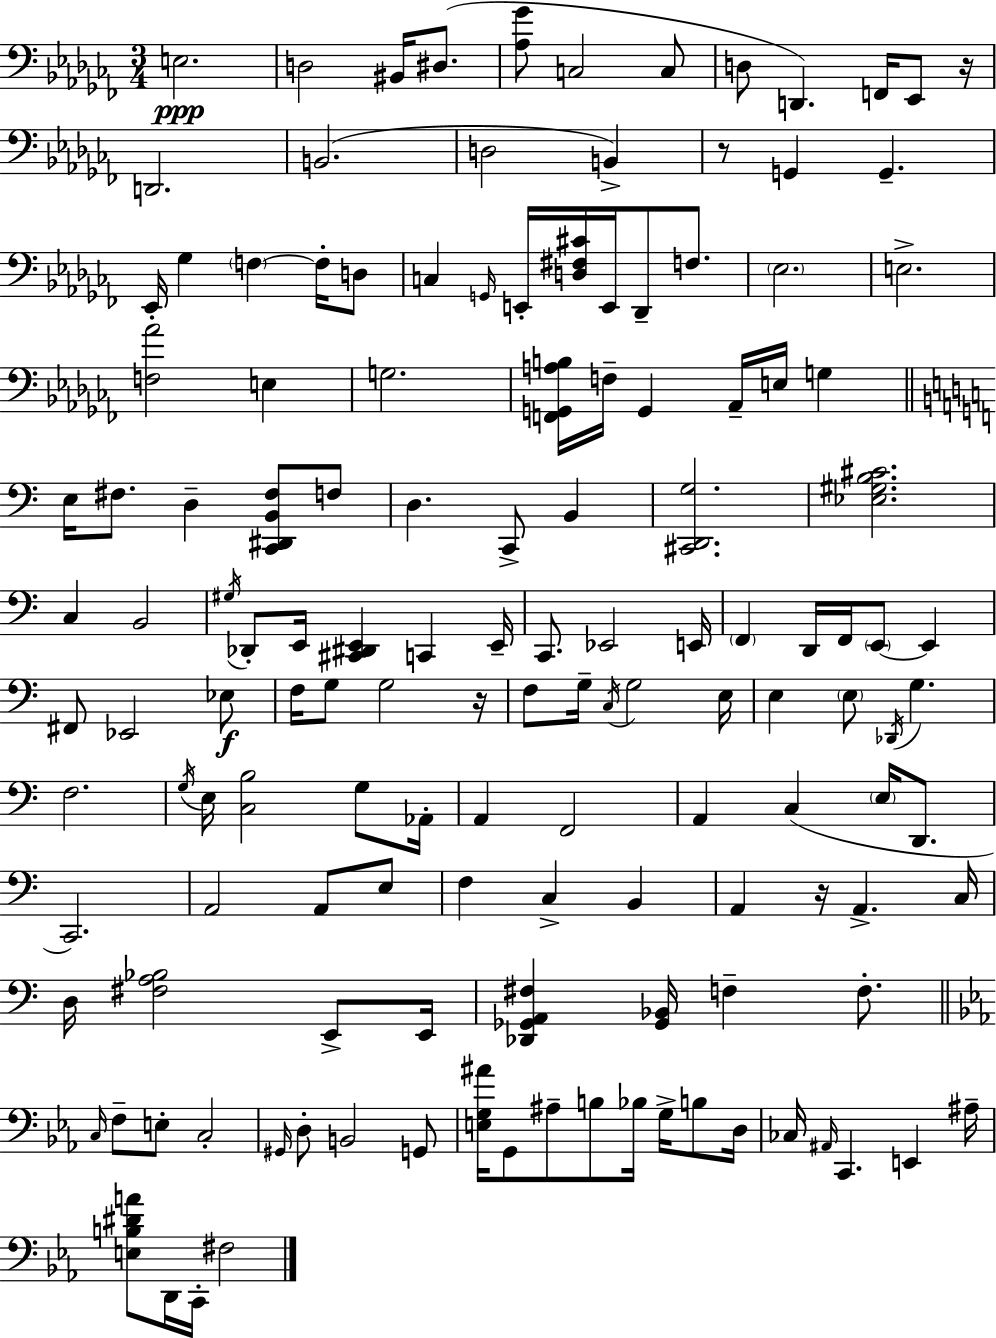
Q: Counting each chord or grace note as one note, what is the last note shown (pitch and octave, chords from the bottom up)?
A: F#3